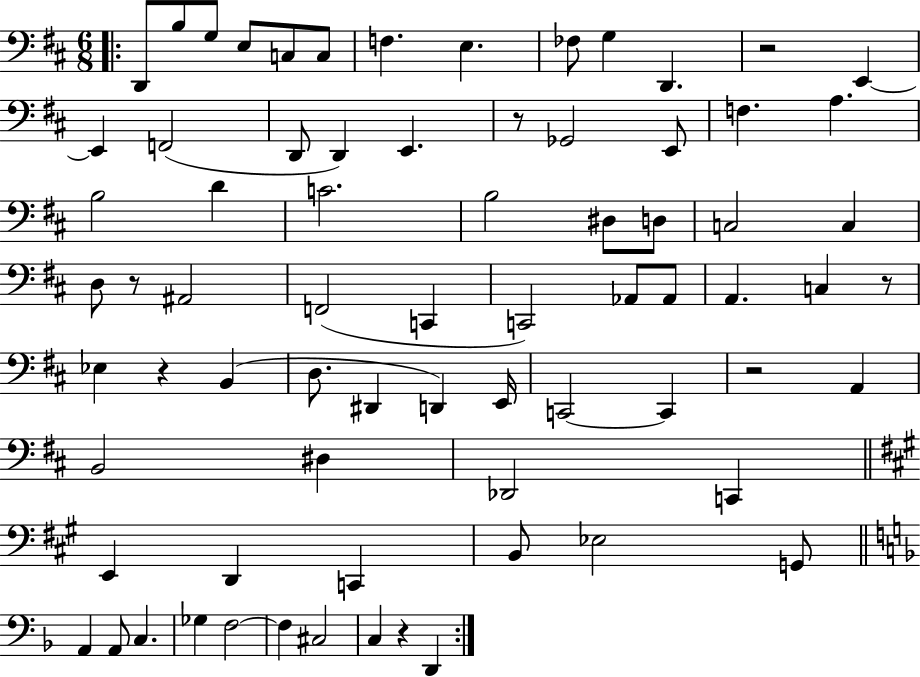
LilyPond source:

{
  \clef bass
  \numericTimeSignature
  \time 6/8
  \key d \major
  \repeat volta 2 { \bar ".|:" d,8 b8 g8 e8 c8 c8 | f4. e4. | fes8 g4 d,4. | r2 e,4~ | \break e,4 f,2( | d,8 d,4) e,4. | r8 ges,2 e,8 | f4. a4. | \break b2 d'4 | c'2. | b2 dis8 d8 | c2 c4 | \break d8 r8 ais,2 | f,2( c,4 | c,2) aes,8 aes,8 | a,4. c4 r8 | \break ees4 r4 b,4( | d8. dis,4 d,4) e,16 | c,2~ c,4 | r2 a,4 | \break b,2 dis4 | des,2 c,4 | \bar "||" \break \key a \major e,4 d,4 c,4 | b,8 ees2 g,8 | \bar "||" \break \key d \minor a,4 a,8 c4. | ges4 f2~ | f4 cis2 | c4 r4 d,4 | \break }
}